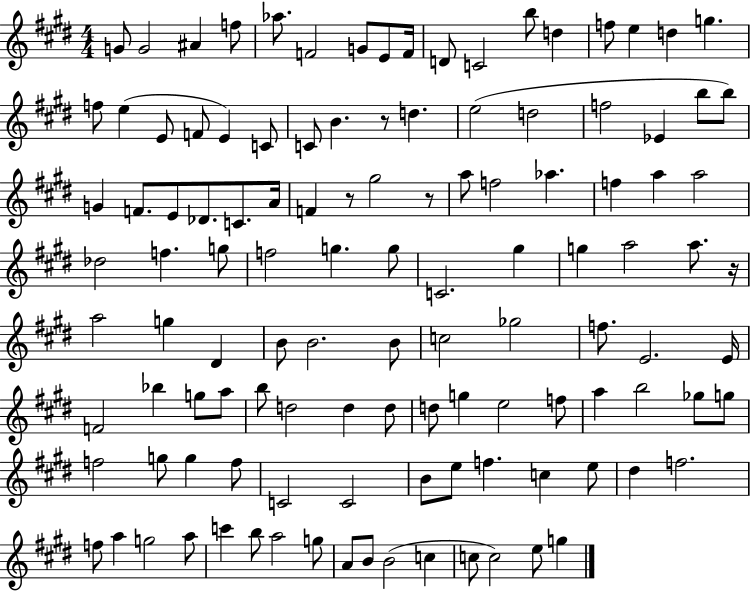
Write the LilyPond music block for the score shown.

{
  \clef treble
  \numericTimeSignature
  \time 4/4
  \key e \major
  g'8 g'2 ais'4 f''8 | aes''8. f'2 g'8 e'8 f'16 | d'8 c'2 b''8 d''4 | f''8 e''4 d''4 g''4. | \break f''8 e''4( e'8 f'8 e'4) c'8 | c'8 b'4. r8 d''4. | e''2( d''2 | f''2 ees'4 b''8 b''8) | \break g'4 f'8. e'8 des'8. c'8. a'16 | f'4 r8 gis''2 r8 | a''8 f''2 aes''4. | f''4 a''4 a''2 | \break des''2 f''4. g''8 | f''2 g''4. g''8 | c'2. gis''4 | g''4 a''2 a''8. r16 | \break a''2 g''4 dis'4 | b'8 b'2. b'8 | c''2 ges''2 | f''8. e'2. e'16 | \break f'2 bes''4 g''8 a''8 | b''8 d''2 d''4 d''8 | d''8 g''4 e''2 f''8 | a''4 b''2 ges''8 g''8 | \break f''2 g''8 g''4 f''8 | c'2 c'2 | b'8 e''8 f''4. c''4 e''8 | dis''4 f''2. | \break f''8 a''4 g''2 a''8 | c'''4 b''8 a''2 g''8 | a'8 b'8 b'2( c''4 | c''8 c''2) e''8 g''4 | \break \bar "|."
}